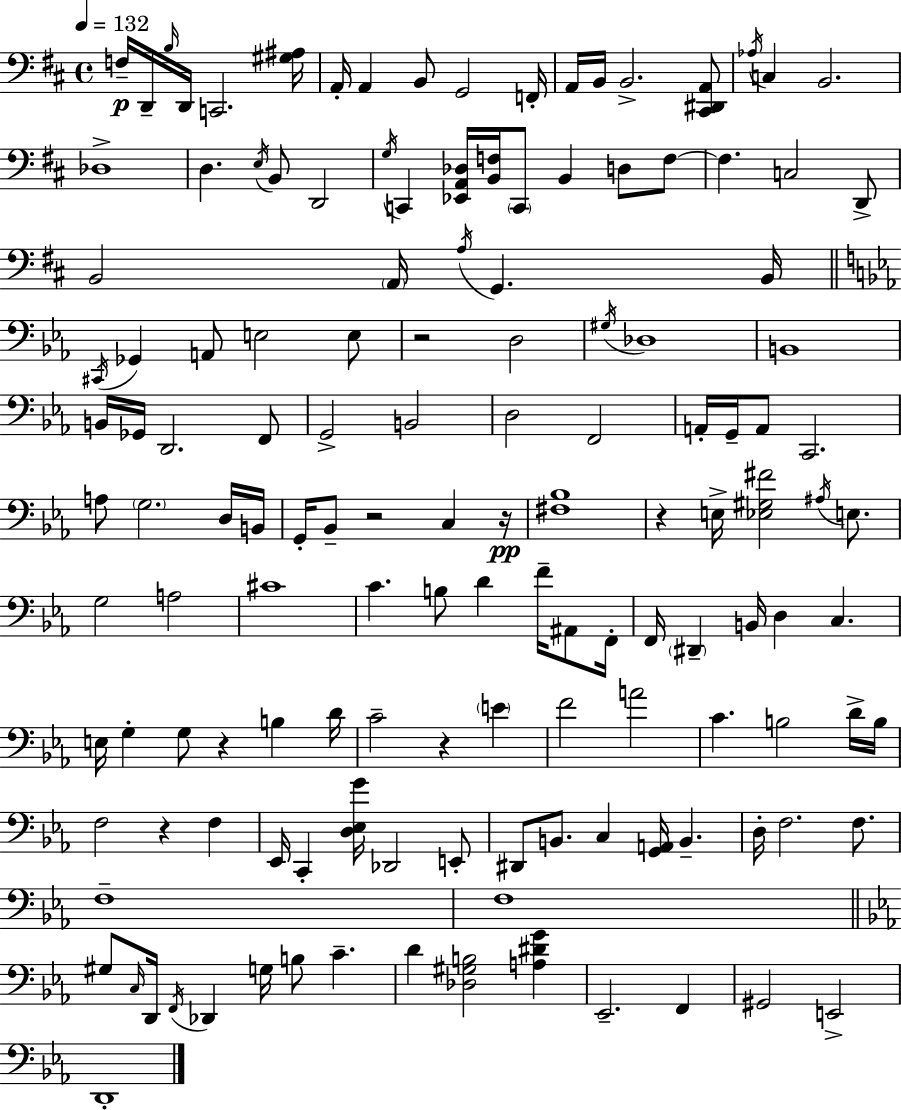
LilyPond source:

{
  \clef bass
  \time 4/4
  \defaultTimeSignature
  \key d \major
  \tempo 4 = 132
  f16--\p d,16-- \grace { b16 } d,16 c,2. <gis ais>16 | a,16-. a,4 b,8 g,2 f,16-. | a,16 b,16 b,2.-> <cis, dis, a,>8 | \acciaccatura { aes16 } c4 b,2. | \break des1-> | d4. \acciaccatura { e16 } b,8 d,2 | \acciaccatura { g16 } c,4 <ees, a, des>16 <b, f>16 \parenthesize c,8 b,4 d8 f8~ | f4. c2 d,8-> | \break b,2 \parenthesize a,16 \acciaccatura { a16 } g,4. b,16 | \bar "||" \break \key ees \major \acciaccatura { cis,16 } ges,4 a,8 e2 e8 | r2 d2 | \acciaccatura { gis16 } des1 | b,1 | \break b,16 ges,16 d,2. f,8 | g,2-> b,2 | d2 f,2 | a,16-. g,16-- a,8 c,2. | \break a8 \parenthesize g2. d16 b,16 | g,16-. bes,8-- r2 c4 r16\pp | <fis bes>1 | r4 e16-> <ees gis fis'>2 \acciaccatura { ais16 } e8. | \break g2 a2 | cis'1 | c'4. b8 d'4 f'16-- ais,8 f,16-. | f,16 \parenthesize dis,4-- b,16 d4 c4. | \break e16 g4-. g8 r4 b4 d'16 | c'2-- r4 \parenthesize e'4 | f'2 a'2 | c'4. b2 d'16-> b16 | \break f2 r4 f4 | ees,16 c,4-. <d ees g'>16 des,2 e,8-. | dis,8 b,8. c4 <g, a,>16 b,4.-- | d16-. f2. f8. | \break f1-- | f1 | \bar "||" \break \key ees \major gis8 \grace { c16 } d,16 \acciaccatura { f,16 } des,4 g16 b8 c'4.-- | d'4 <des gis b>2 <a dis' g'>4 | ees,2.-- f,4 | gis,2 e,2-> | \break d,1-. | \bar "|."
}